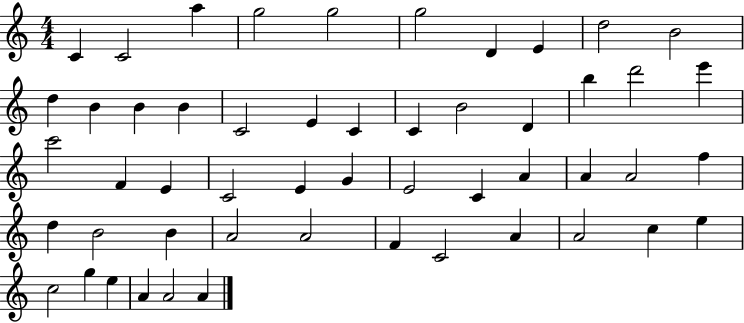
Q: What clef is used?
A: treble